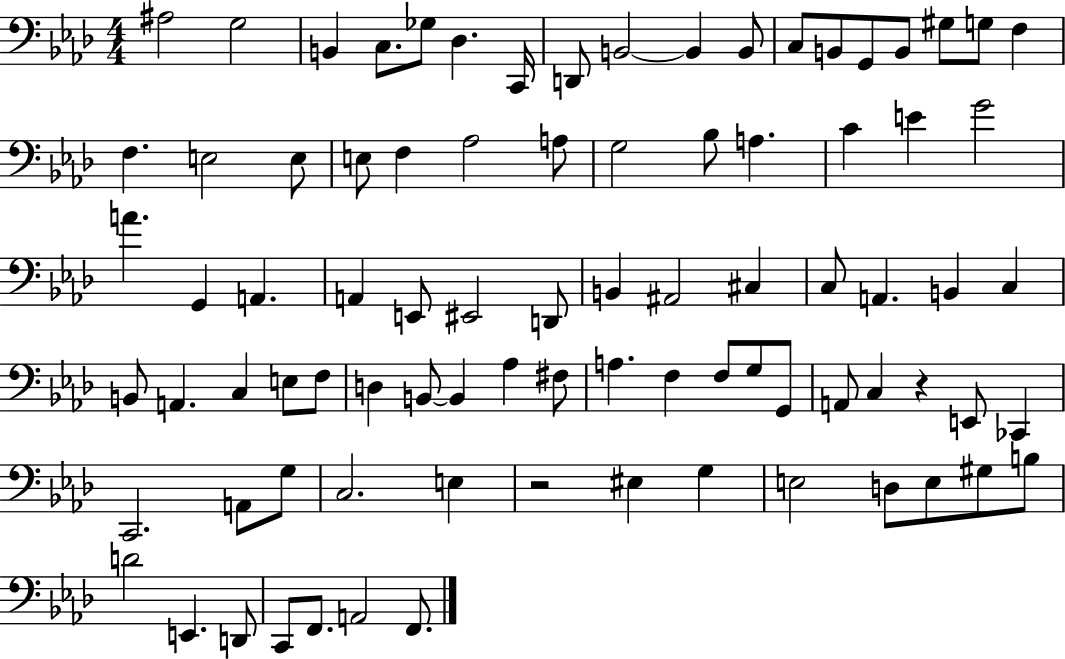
{
  \clef bass
  \numericTimeSignature
  \time 4/4
  \key aes \major
  ais2 g2 | b,4 c8. ges8 des4. c,16 | d,8 b,2~ b,4 b,8 | c8 b,8 g,8 b,8 gis8 g8 f4 | \break f4. e2 e8 | e8 f4 aes2 a8 | g2 bes8 a4. | c'4 e'4 g'2 | \break a'4. g,4 a,4. | a,4 e,8 eis,2 d,8 | b,4 ais,2 cis4 | c8 a,4. b,4 c4 | \break b,8 a,4. c4 e8 f8 | d4 b,8~ b,4 aes4 fis8 | a4. f4 f8 g8 g,8 | a,8 c4 r4 e,8 ces,4 | \break c,2. a,8 g8 | c2. e4 | r2 eis4 g4 | e2 d8 e8 gis8 b8 | \break d'2 e,4. d,8 | c,8 f,8. a,2 f,8. | \bar "|."
}